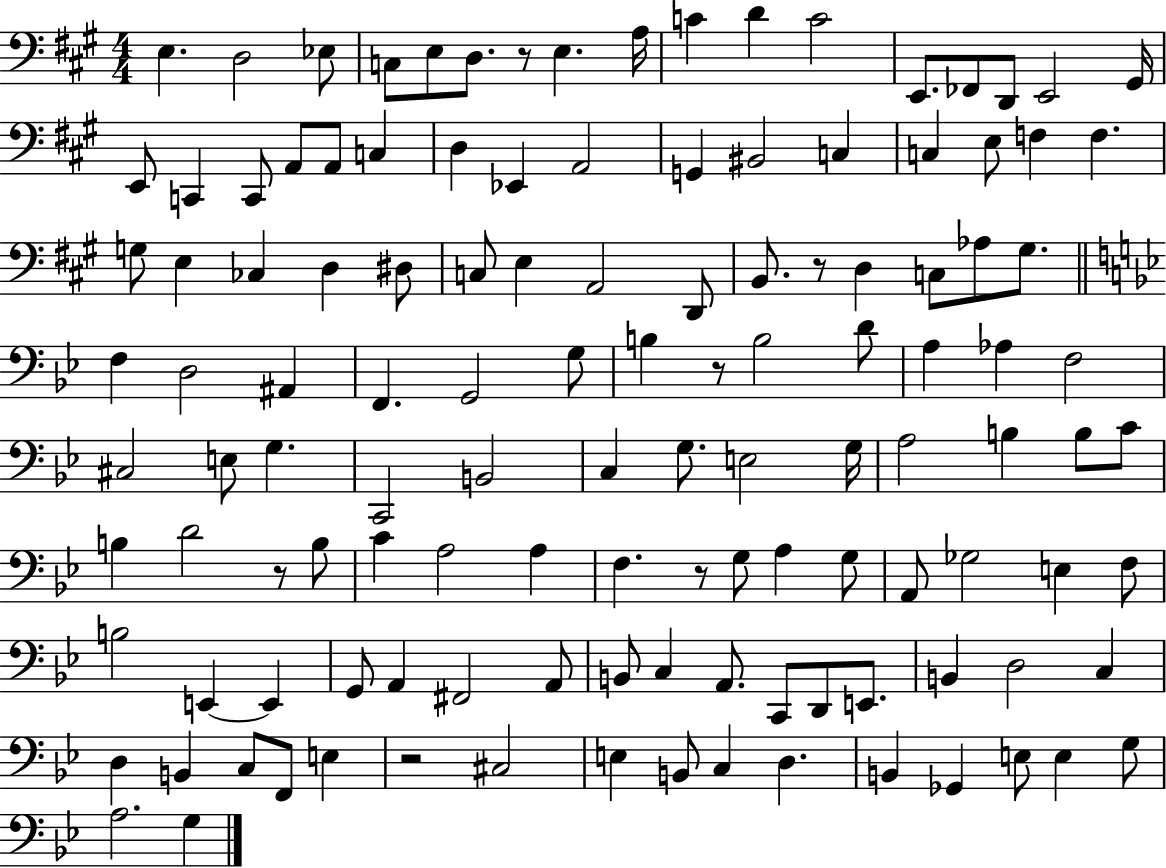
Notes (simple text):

E3/q. D3/h Eb3/e C3/e E3/e D3/e. R/e E3/q. A3/s C4/q D4/q C4/h E2/e. Fb2/e D2/e E2/h G#2/s E2/e C2/q C2/e A2/e A2/e C3/q D3/q Eb2/q A2/h G2/q B#2/h C3/q C3/q E3/e F3/q F3/q. G3/e E3/q Cb3/q D3/q D#3/e C3/e E3/q A2/h D2/e B2/e. R/e D3/q C3/e Ab3/e G#3/e. F3/q D3/h A#2/q F2/q. G2/h G3/e B3/q R/e B3/h D4/e A3/q Ab3/q F3/h C#3/h E3/e G3/q. C2/h B2/h C3/q G3/e. E3/h G3/s A3/h B3/q B3/e C4/e B3/q D4/h R/e B3/e C4/q A3/h A3/q F3/q. R/e G3/e A3/q G3/e A2/e Gb3/h E3/q F3/e B3/h E2/q E2/q G2/e A2/q F#2/h A2/e B2/e C3/q A2/e. C2/e D2/e E2/e. B2/q D3/h C3/q D3/q B2/q C3/e F2/e E3/q R/h C#3/h E3/q B2/e C3/q D3/q. B2/q Gb2/q E3/e E3/q G3/e A3/h. G3/q